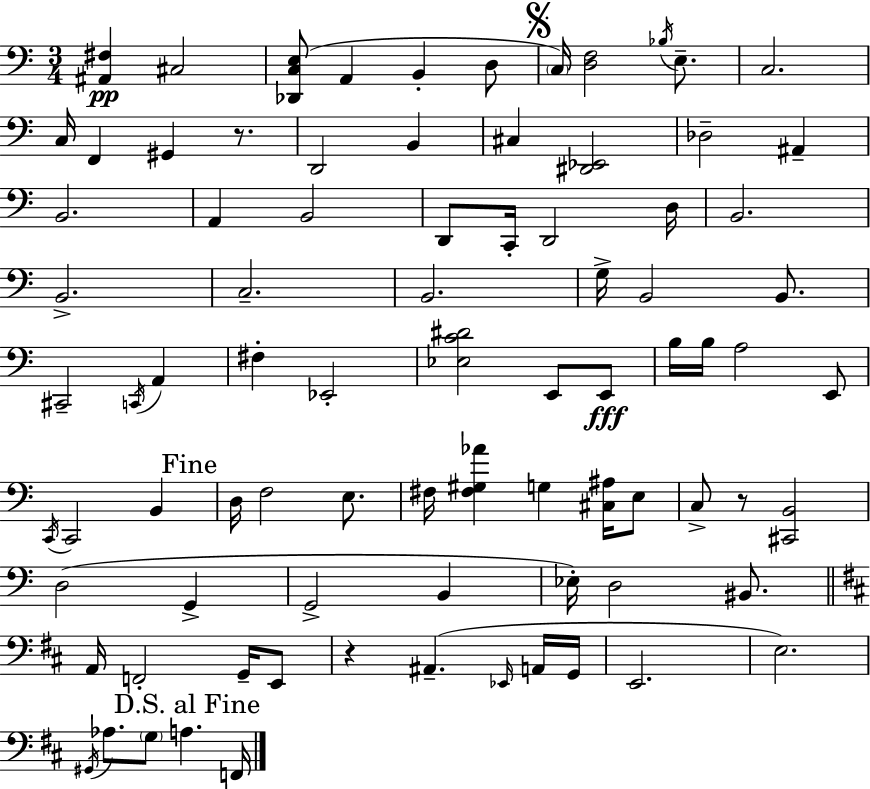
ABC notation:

X:1
T:
M:3/4
L:1/8
K:Am clef=bass
!pp![^A,,^F,]2 ^C,4 | ([_D,,C,E,] A,,2 .B,,2 =D, !segno!| C,/2) [D,F,]4 {/_B,/2} !tenuto!E,3/2 | C,6 |
C,/2 F,,2 ^G,,2 z3/2 | D,,4 B,,2 | ^C,2 [^D,,_E,,]4 | !tenuto!_D,4 !tenuto!^A,,2 |
B,,6 | A,,2 B,,4 | D,, .C,,/2 D,,4 D,/2 | B,,6 |
!accent!B,,6 | !tenuto!C,6 | B,,6 | !accent!G,/2 B,,4 B,,3/2 |
!tenuto!^C,,4 {/=C,,/2} A,,2 | .^F,2 ._E,,4 | [_E,C^D]4 =E,, !fff!=E,, | B,/2 B,/2 A,4 E,, |
{/C,,/2} C,,4 B,,2 "^Fine"| D,/2 F,4 E,3/2 | ^F,/2 [^F,^G,_A]2 =G,2 [^C,^A,]/2 E, | !accent!C, z [^C,,B,,]4 |
(D,4 !accent!G,,2 | !accent!G,,4 B,,2 | ._E,/2) D,4 ^B,,3/2 ||
K:Bm clef=bass
A,,/2 .=F,,4 !tenuto!G,,/2 E,, | z2 (!tenuto!^A,,3 {_E,,/2} =A,,/2 G,,/2 | E,,6 | E,6) |
{/^G,,/2} _A,3/2 =G, =A,3 =F,,/2 "^D.S. al Fine"|]